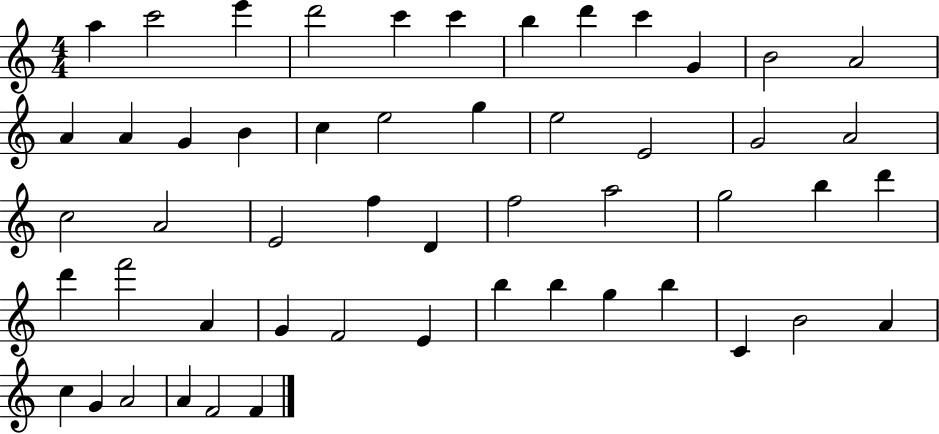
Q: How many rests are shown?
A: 0